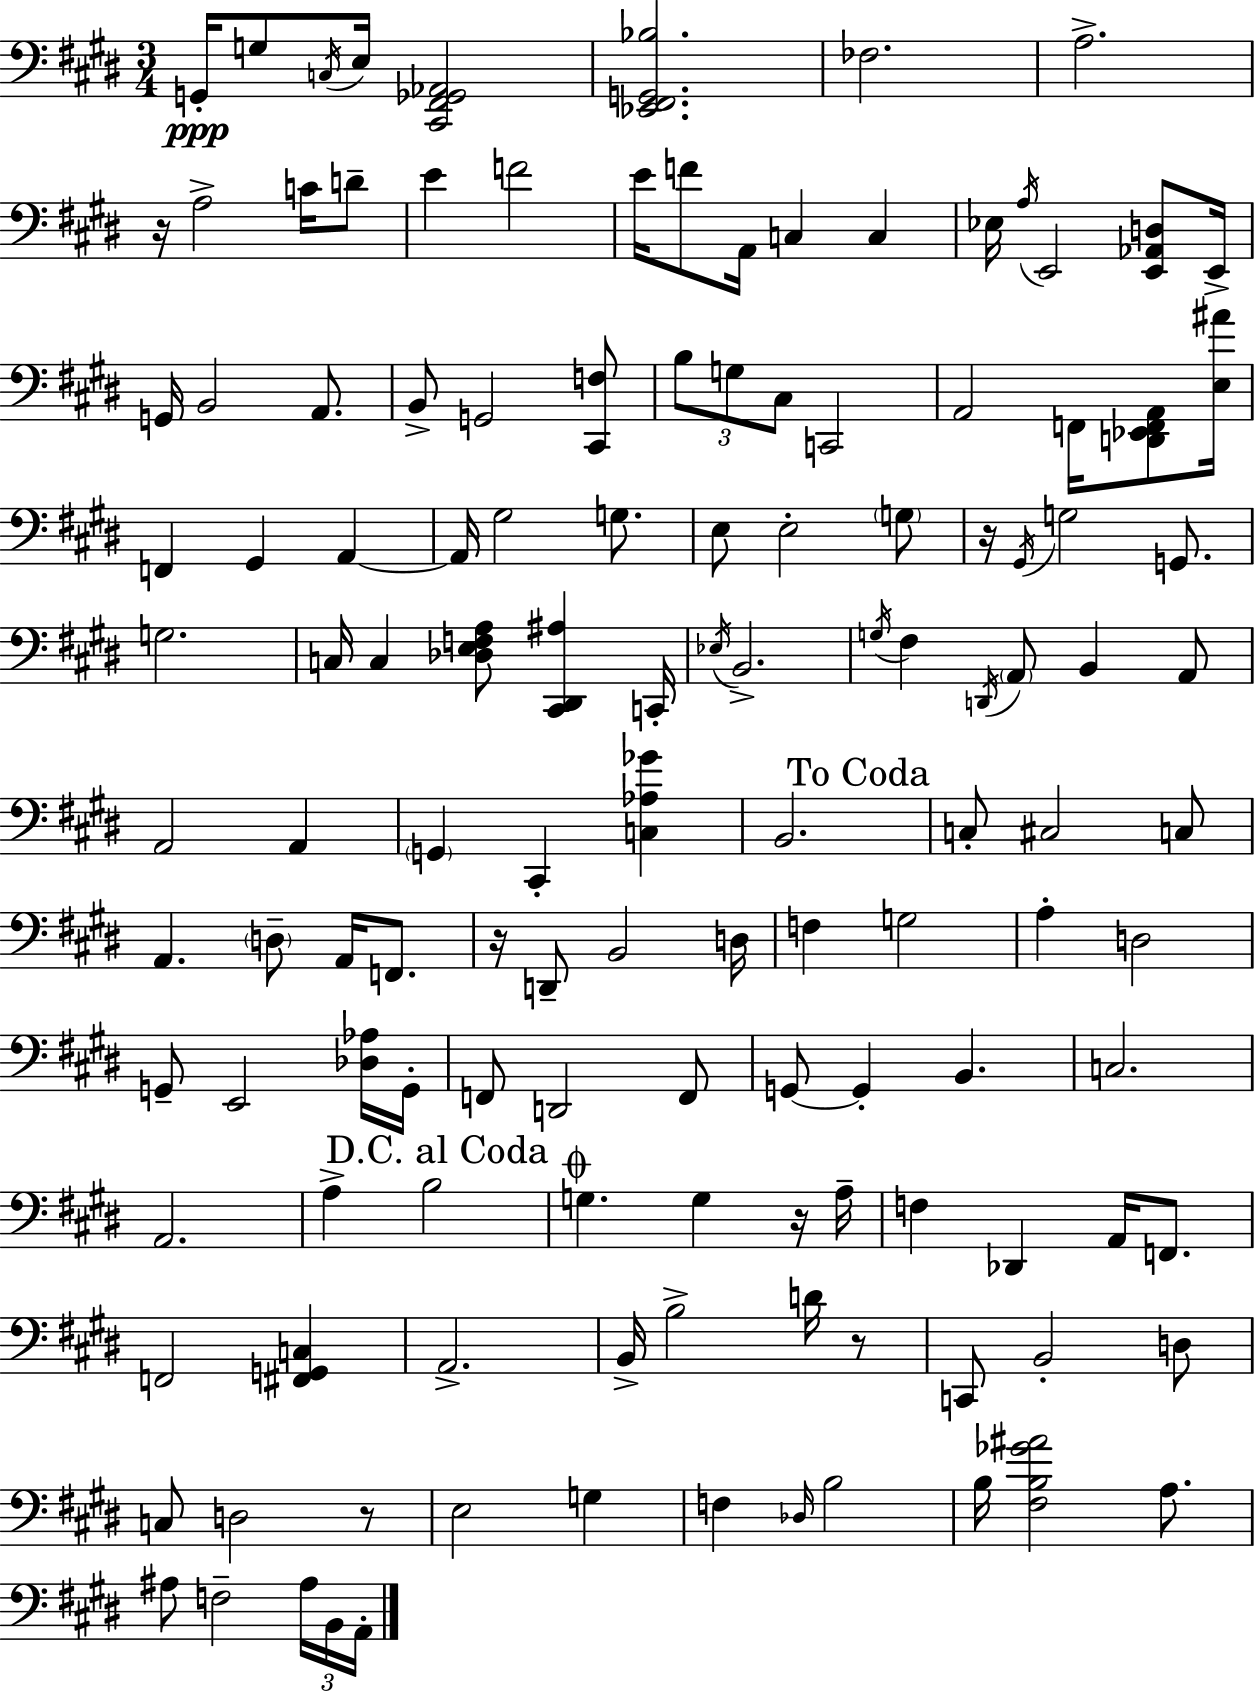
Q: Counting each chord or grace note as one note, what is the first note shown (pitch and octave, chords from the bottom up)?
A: G2